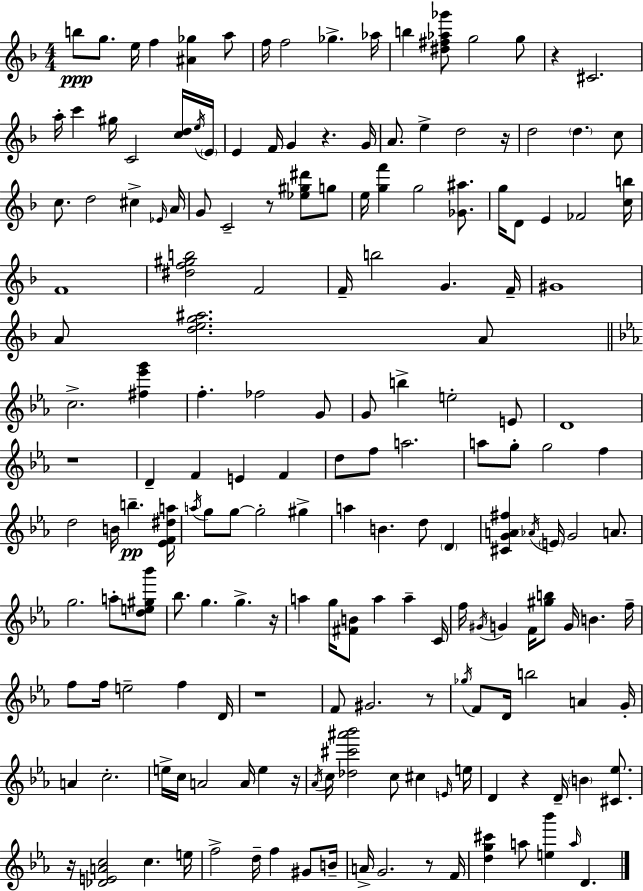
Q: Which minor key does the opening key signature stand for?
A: D minor